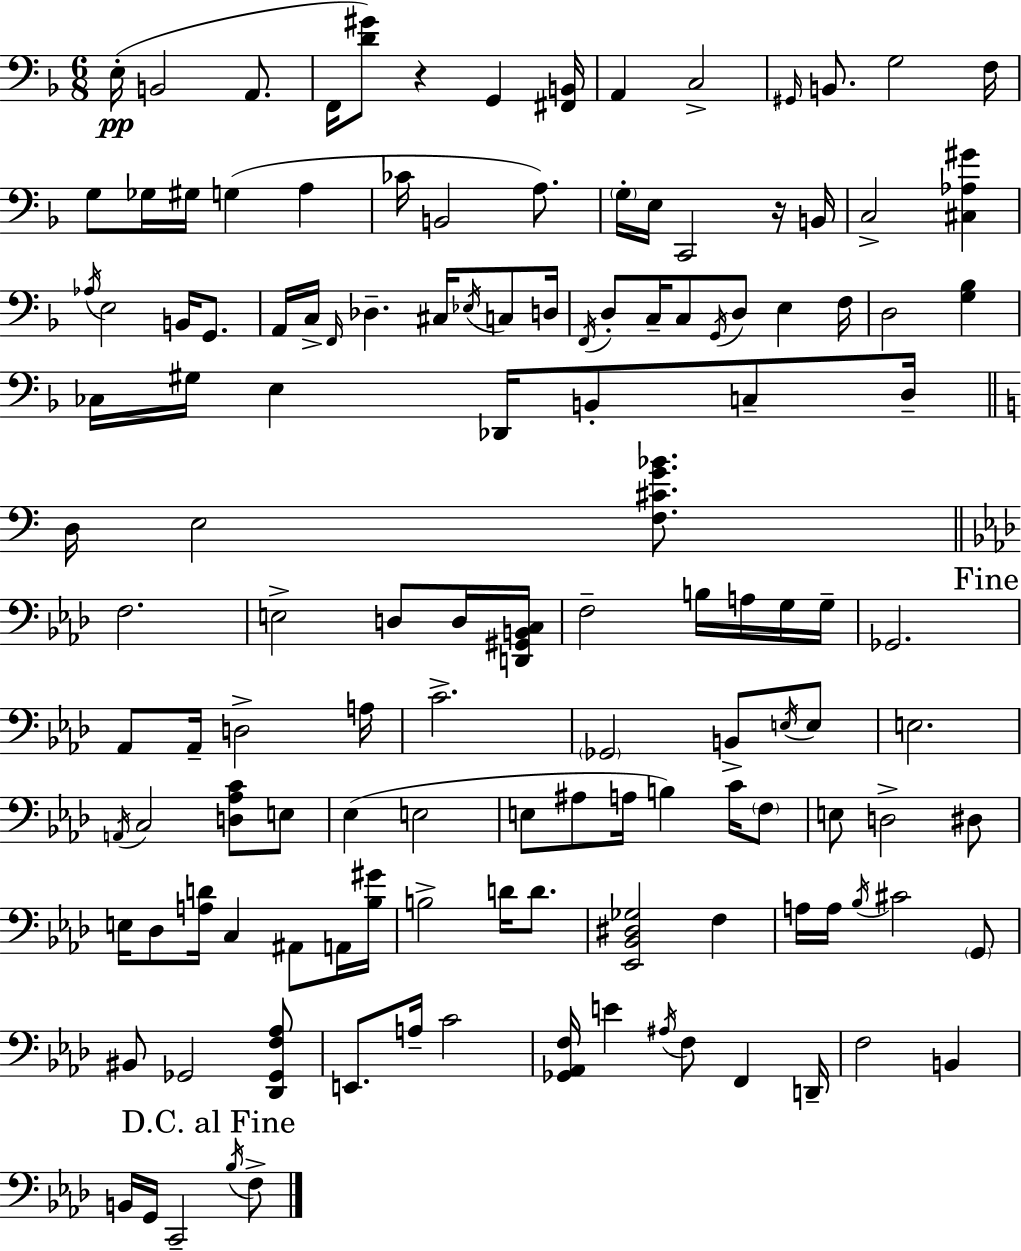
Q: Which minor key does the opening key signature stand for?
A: D minor